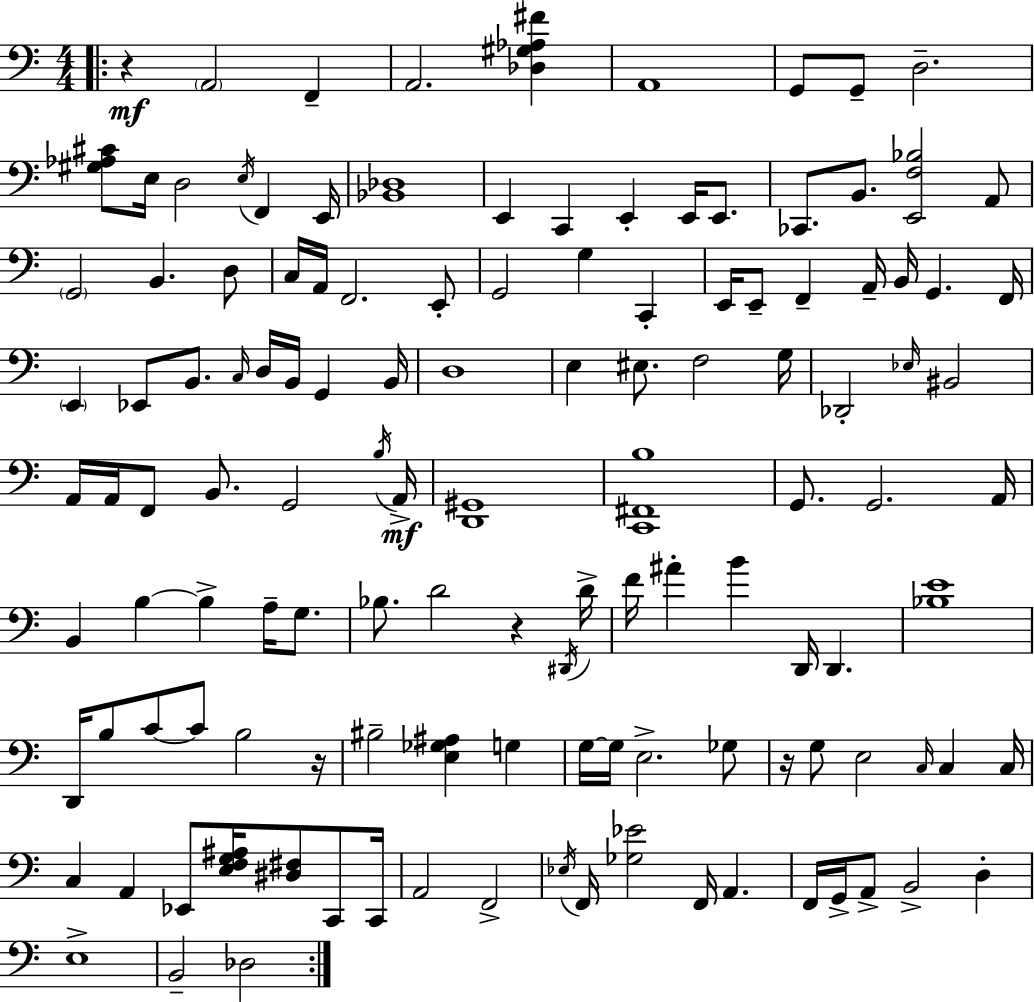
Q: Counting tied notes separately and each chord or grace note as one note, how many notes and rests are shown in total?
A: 127